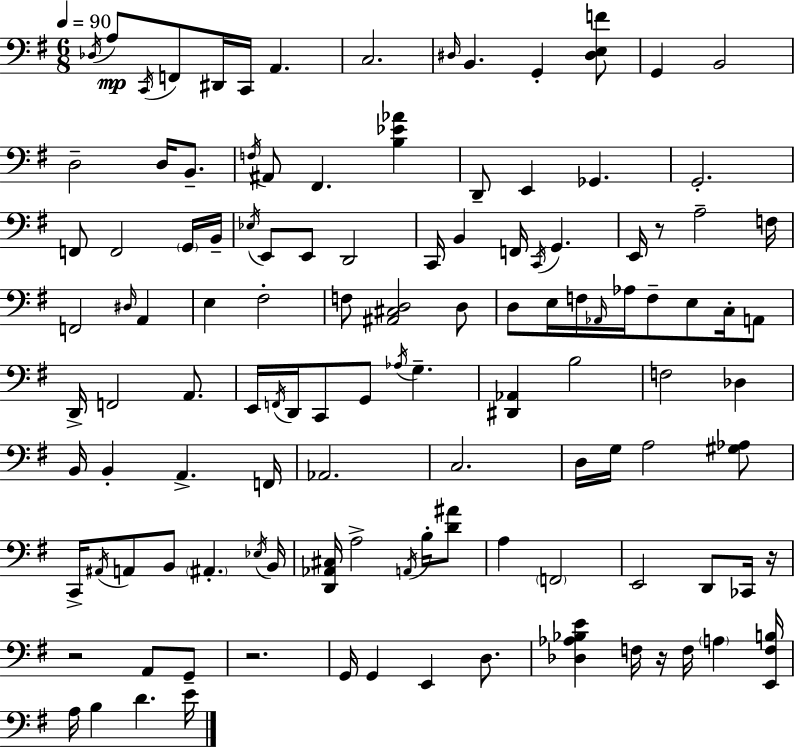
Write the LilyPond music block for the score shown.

{
  \clef bass
  \numericTimeSignature
  \time 6/8
  \key g \major
  \tempo 4 = 90
  \acciaccatura { des16 }\mp a8 \acciaccatura { c,16 } f,8 dis,16 c,16 a,4. | c2. | \grace { dis16 } b,4. g,4-. <dis e f'>8 | g,4 b,2 | \break d2-- d16 b,8.-- | \acciaccatura { f16 } ais,8 fis,4. <b ees' aes'>4 | d,8-- e,4 ges,4. | g,2.-. | \break f,8 f,2 \parenthesize g,16 b,16-- | \acciaccatura { ees16 } e,8 e,8 d,2 | c,16 b,4 f,16 \acciaccatura { c,16 } g,4. | e,16 r8 a2-- f16 | \break f,2 \grace { dis16 } a,4 | e4 fis2-. | f8 <ais, cis d>2 d8 | d8 e16 f16 \grace { aes,16 } aes16 f8-- e8 c16-. a,8 | \break d,16-> f,2 a,8. | e,16 \acciaccatura { f,16 } d,16 c,8 g,8 \acciaccatura { aes16 } g4.-- | <dis, aes,>4 b2 | f2 des4 | \break b,16 b,4-. a,4.-> f,16 | aes,2. | c2. | d16 g16 a2 <gis aes>8 | \break c,16-> \acciaccatura { ais,16 } a,8 b,8 \parenthesize ais,4.-. \acciaccatura { ees16 } b,16 | <d, aes, cis>16 a2-> \acciaccatura { a,16 } b16-. <d' ais'>8 | a4 \parenthesize f,2 | e,2 d,8 ces,16 r16 | \break r2 a,8 g,8-- | r2. | g,16 g,4 e,4 d8. | <des aes bes e'>4 f16 r16 f16 \parenthesize a4 <e, f b>16 | \break a16 b4 d'4. e'16 | \bar "|."
}